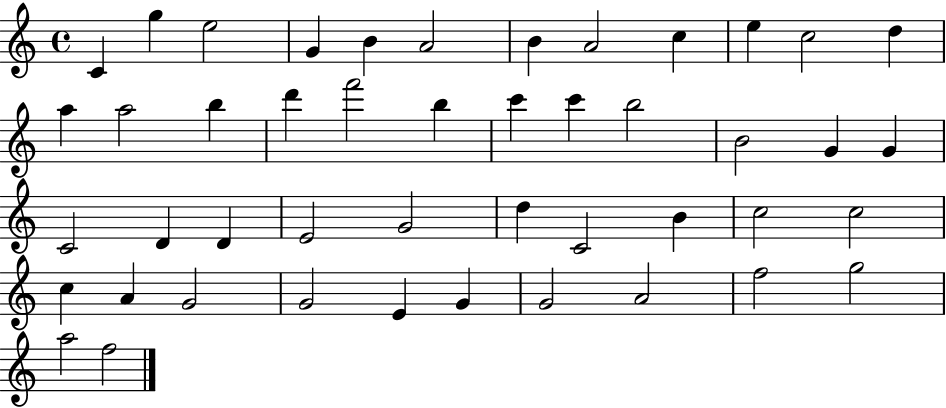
{
  \clef treble
  \time 4/4
  \defaultTimeSignature
  \key c \major
  c'4 g''4 e''2 | g'4 b'4 a'2 | b'4 a'2 c''4 | e''4 c''2 d''4 | \break a''4 a''2 b''4 | d'''4 f'''2 b''4 | c'''4 c'''4 b''2 | b'2 g'4 g'4 | \break c'2 d'4 d'4 | e'2 g'2 | d''4 c'2 b'4 | c''2 c''2 | \break c''4 a'4 g'2 | g'2 e'4 g'4 | g'2 a'2 | f''2 g''2 | \break a''2 f''2 | \bar "|."
}